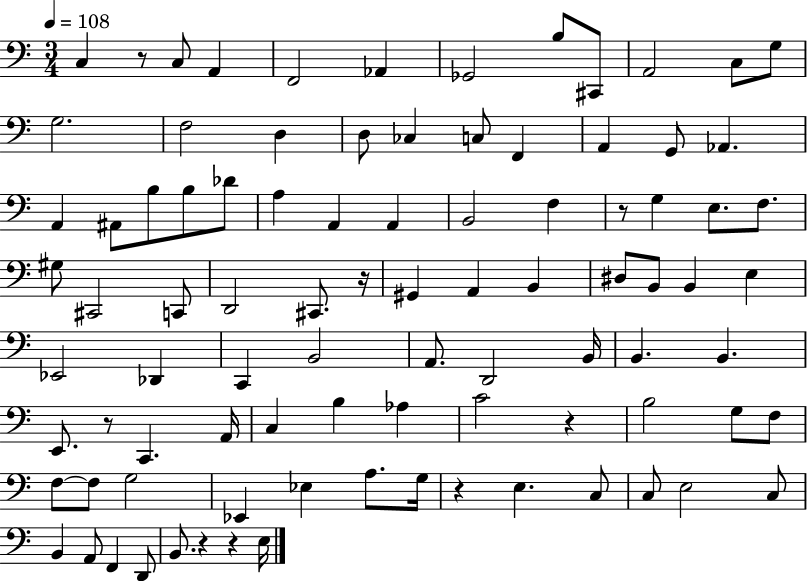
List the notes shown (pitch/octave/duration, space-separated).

C3/q R/e C3/e A2/q F2/h Ab2/q Gb2/h B3/e C#2/e A2/h C3/e G3/e G3/h. F3/h D3/q D3/e Cb3/q C3/e F2/q A2/q G2/e Ab2/q. A2/q A#2/e B3/e B3/e Db4/e A3/q A2/q A2/q B2/h F3/q R/e G3/q E3/e. F3/e. G#3/e C#2/h C2/e D2/h C#2/e. R/s G#2/q A2/q B2/q D#3/e B2/e B2/q E3/q Eb2/h Db2/q C2/q B2/h A2/e. D2/h B2/s B2/q. B2/q. E2/e. R/e C2/q. A2/s C3/q B3/q Ab3/q C4/h R/q B3/h G3/e F3/e F3/e F3/e G3/h Eb2/q Eb3/q A3/e. G3/s R/q E3/q. C3/e C3/e E3/h C3/e B2/q A2/e F2/q D2/e B2/e. R/q R/q E3/s